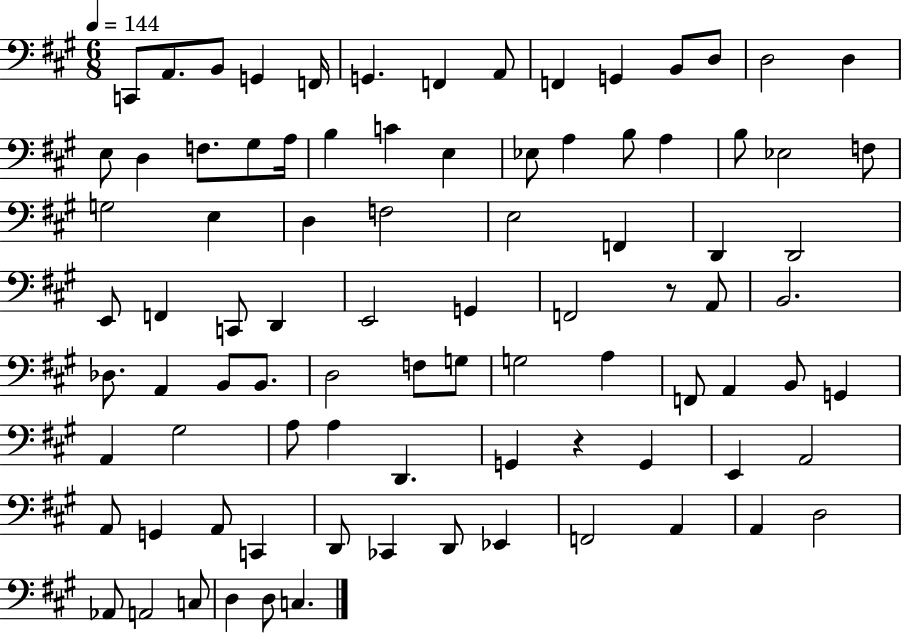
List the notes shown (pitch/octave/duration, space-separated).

C2/e A2/e. B2/e G2/q F2/s G2/q. F2/q A2/e F2/q G2/q B2/e D3/e D3/h D3/q E3/e D3/q F3/e. G#3/e A3/s B3/q C4/q E3/q Eb3/e A3/q B3/e A3/q B3/e Eb3/h F3/e G3/h E3/q D3/q F3/h E3/h F2/q D2/q D2/h E2/e F2/q C2/e D2/q E2/h G2/q F2/h R/e A2/e B2/h. Db3/e. A2/q B2/e B2/e. D3/h F3/e G3/e G3/h A3/q F2/e A2/q B2/e G2/q A2/q G#3/h A3/e A3/q D2/q. G2/q R/q G2/q E2/q A2/h A2/e G2/q A2/e C2/q D2/e Cb2/q D2/e Eb2/q F2/h A2/q A2/q D3/h Ab2/e A2/h C3/e D3/q D3/e C3/q.